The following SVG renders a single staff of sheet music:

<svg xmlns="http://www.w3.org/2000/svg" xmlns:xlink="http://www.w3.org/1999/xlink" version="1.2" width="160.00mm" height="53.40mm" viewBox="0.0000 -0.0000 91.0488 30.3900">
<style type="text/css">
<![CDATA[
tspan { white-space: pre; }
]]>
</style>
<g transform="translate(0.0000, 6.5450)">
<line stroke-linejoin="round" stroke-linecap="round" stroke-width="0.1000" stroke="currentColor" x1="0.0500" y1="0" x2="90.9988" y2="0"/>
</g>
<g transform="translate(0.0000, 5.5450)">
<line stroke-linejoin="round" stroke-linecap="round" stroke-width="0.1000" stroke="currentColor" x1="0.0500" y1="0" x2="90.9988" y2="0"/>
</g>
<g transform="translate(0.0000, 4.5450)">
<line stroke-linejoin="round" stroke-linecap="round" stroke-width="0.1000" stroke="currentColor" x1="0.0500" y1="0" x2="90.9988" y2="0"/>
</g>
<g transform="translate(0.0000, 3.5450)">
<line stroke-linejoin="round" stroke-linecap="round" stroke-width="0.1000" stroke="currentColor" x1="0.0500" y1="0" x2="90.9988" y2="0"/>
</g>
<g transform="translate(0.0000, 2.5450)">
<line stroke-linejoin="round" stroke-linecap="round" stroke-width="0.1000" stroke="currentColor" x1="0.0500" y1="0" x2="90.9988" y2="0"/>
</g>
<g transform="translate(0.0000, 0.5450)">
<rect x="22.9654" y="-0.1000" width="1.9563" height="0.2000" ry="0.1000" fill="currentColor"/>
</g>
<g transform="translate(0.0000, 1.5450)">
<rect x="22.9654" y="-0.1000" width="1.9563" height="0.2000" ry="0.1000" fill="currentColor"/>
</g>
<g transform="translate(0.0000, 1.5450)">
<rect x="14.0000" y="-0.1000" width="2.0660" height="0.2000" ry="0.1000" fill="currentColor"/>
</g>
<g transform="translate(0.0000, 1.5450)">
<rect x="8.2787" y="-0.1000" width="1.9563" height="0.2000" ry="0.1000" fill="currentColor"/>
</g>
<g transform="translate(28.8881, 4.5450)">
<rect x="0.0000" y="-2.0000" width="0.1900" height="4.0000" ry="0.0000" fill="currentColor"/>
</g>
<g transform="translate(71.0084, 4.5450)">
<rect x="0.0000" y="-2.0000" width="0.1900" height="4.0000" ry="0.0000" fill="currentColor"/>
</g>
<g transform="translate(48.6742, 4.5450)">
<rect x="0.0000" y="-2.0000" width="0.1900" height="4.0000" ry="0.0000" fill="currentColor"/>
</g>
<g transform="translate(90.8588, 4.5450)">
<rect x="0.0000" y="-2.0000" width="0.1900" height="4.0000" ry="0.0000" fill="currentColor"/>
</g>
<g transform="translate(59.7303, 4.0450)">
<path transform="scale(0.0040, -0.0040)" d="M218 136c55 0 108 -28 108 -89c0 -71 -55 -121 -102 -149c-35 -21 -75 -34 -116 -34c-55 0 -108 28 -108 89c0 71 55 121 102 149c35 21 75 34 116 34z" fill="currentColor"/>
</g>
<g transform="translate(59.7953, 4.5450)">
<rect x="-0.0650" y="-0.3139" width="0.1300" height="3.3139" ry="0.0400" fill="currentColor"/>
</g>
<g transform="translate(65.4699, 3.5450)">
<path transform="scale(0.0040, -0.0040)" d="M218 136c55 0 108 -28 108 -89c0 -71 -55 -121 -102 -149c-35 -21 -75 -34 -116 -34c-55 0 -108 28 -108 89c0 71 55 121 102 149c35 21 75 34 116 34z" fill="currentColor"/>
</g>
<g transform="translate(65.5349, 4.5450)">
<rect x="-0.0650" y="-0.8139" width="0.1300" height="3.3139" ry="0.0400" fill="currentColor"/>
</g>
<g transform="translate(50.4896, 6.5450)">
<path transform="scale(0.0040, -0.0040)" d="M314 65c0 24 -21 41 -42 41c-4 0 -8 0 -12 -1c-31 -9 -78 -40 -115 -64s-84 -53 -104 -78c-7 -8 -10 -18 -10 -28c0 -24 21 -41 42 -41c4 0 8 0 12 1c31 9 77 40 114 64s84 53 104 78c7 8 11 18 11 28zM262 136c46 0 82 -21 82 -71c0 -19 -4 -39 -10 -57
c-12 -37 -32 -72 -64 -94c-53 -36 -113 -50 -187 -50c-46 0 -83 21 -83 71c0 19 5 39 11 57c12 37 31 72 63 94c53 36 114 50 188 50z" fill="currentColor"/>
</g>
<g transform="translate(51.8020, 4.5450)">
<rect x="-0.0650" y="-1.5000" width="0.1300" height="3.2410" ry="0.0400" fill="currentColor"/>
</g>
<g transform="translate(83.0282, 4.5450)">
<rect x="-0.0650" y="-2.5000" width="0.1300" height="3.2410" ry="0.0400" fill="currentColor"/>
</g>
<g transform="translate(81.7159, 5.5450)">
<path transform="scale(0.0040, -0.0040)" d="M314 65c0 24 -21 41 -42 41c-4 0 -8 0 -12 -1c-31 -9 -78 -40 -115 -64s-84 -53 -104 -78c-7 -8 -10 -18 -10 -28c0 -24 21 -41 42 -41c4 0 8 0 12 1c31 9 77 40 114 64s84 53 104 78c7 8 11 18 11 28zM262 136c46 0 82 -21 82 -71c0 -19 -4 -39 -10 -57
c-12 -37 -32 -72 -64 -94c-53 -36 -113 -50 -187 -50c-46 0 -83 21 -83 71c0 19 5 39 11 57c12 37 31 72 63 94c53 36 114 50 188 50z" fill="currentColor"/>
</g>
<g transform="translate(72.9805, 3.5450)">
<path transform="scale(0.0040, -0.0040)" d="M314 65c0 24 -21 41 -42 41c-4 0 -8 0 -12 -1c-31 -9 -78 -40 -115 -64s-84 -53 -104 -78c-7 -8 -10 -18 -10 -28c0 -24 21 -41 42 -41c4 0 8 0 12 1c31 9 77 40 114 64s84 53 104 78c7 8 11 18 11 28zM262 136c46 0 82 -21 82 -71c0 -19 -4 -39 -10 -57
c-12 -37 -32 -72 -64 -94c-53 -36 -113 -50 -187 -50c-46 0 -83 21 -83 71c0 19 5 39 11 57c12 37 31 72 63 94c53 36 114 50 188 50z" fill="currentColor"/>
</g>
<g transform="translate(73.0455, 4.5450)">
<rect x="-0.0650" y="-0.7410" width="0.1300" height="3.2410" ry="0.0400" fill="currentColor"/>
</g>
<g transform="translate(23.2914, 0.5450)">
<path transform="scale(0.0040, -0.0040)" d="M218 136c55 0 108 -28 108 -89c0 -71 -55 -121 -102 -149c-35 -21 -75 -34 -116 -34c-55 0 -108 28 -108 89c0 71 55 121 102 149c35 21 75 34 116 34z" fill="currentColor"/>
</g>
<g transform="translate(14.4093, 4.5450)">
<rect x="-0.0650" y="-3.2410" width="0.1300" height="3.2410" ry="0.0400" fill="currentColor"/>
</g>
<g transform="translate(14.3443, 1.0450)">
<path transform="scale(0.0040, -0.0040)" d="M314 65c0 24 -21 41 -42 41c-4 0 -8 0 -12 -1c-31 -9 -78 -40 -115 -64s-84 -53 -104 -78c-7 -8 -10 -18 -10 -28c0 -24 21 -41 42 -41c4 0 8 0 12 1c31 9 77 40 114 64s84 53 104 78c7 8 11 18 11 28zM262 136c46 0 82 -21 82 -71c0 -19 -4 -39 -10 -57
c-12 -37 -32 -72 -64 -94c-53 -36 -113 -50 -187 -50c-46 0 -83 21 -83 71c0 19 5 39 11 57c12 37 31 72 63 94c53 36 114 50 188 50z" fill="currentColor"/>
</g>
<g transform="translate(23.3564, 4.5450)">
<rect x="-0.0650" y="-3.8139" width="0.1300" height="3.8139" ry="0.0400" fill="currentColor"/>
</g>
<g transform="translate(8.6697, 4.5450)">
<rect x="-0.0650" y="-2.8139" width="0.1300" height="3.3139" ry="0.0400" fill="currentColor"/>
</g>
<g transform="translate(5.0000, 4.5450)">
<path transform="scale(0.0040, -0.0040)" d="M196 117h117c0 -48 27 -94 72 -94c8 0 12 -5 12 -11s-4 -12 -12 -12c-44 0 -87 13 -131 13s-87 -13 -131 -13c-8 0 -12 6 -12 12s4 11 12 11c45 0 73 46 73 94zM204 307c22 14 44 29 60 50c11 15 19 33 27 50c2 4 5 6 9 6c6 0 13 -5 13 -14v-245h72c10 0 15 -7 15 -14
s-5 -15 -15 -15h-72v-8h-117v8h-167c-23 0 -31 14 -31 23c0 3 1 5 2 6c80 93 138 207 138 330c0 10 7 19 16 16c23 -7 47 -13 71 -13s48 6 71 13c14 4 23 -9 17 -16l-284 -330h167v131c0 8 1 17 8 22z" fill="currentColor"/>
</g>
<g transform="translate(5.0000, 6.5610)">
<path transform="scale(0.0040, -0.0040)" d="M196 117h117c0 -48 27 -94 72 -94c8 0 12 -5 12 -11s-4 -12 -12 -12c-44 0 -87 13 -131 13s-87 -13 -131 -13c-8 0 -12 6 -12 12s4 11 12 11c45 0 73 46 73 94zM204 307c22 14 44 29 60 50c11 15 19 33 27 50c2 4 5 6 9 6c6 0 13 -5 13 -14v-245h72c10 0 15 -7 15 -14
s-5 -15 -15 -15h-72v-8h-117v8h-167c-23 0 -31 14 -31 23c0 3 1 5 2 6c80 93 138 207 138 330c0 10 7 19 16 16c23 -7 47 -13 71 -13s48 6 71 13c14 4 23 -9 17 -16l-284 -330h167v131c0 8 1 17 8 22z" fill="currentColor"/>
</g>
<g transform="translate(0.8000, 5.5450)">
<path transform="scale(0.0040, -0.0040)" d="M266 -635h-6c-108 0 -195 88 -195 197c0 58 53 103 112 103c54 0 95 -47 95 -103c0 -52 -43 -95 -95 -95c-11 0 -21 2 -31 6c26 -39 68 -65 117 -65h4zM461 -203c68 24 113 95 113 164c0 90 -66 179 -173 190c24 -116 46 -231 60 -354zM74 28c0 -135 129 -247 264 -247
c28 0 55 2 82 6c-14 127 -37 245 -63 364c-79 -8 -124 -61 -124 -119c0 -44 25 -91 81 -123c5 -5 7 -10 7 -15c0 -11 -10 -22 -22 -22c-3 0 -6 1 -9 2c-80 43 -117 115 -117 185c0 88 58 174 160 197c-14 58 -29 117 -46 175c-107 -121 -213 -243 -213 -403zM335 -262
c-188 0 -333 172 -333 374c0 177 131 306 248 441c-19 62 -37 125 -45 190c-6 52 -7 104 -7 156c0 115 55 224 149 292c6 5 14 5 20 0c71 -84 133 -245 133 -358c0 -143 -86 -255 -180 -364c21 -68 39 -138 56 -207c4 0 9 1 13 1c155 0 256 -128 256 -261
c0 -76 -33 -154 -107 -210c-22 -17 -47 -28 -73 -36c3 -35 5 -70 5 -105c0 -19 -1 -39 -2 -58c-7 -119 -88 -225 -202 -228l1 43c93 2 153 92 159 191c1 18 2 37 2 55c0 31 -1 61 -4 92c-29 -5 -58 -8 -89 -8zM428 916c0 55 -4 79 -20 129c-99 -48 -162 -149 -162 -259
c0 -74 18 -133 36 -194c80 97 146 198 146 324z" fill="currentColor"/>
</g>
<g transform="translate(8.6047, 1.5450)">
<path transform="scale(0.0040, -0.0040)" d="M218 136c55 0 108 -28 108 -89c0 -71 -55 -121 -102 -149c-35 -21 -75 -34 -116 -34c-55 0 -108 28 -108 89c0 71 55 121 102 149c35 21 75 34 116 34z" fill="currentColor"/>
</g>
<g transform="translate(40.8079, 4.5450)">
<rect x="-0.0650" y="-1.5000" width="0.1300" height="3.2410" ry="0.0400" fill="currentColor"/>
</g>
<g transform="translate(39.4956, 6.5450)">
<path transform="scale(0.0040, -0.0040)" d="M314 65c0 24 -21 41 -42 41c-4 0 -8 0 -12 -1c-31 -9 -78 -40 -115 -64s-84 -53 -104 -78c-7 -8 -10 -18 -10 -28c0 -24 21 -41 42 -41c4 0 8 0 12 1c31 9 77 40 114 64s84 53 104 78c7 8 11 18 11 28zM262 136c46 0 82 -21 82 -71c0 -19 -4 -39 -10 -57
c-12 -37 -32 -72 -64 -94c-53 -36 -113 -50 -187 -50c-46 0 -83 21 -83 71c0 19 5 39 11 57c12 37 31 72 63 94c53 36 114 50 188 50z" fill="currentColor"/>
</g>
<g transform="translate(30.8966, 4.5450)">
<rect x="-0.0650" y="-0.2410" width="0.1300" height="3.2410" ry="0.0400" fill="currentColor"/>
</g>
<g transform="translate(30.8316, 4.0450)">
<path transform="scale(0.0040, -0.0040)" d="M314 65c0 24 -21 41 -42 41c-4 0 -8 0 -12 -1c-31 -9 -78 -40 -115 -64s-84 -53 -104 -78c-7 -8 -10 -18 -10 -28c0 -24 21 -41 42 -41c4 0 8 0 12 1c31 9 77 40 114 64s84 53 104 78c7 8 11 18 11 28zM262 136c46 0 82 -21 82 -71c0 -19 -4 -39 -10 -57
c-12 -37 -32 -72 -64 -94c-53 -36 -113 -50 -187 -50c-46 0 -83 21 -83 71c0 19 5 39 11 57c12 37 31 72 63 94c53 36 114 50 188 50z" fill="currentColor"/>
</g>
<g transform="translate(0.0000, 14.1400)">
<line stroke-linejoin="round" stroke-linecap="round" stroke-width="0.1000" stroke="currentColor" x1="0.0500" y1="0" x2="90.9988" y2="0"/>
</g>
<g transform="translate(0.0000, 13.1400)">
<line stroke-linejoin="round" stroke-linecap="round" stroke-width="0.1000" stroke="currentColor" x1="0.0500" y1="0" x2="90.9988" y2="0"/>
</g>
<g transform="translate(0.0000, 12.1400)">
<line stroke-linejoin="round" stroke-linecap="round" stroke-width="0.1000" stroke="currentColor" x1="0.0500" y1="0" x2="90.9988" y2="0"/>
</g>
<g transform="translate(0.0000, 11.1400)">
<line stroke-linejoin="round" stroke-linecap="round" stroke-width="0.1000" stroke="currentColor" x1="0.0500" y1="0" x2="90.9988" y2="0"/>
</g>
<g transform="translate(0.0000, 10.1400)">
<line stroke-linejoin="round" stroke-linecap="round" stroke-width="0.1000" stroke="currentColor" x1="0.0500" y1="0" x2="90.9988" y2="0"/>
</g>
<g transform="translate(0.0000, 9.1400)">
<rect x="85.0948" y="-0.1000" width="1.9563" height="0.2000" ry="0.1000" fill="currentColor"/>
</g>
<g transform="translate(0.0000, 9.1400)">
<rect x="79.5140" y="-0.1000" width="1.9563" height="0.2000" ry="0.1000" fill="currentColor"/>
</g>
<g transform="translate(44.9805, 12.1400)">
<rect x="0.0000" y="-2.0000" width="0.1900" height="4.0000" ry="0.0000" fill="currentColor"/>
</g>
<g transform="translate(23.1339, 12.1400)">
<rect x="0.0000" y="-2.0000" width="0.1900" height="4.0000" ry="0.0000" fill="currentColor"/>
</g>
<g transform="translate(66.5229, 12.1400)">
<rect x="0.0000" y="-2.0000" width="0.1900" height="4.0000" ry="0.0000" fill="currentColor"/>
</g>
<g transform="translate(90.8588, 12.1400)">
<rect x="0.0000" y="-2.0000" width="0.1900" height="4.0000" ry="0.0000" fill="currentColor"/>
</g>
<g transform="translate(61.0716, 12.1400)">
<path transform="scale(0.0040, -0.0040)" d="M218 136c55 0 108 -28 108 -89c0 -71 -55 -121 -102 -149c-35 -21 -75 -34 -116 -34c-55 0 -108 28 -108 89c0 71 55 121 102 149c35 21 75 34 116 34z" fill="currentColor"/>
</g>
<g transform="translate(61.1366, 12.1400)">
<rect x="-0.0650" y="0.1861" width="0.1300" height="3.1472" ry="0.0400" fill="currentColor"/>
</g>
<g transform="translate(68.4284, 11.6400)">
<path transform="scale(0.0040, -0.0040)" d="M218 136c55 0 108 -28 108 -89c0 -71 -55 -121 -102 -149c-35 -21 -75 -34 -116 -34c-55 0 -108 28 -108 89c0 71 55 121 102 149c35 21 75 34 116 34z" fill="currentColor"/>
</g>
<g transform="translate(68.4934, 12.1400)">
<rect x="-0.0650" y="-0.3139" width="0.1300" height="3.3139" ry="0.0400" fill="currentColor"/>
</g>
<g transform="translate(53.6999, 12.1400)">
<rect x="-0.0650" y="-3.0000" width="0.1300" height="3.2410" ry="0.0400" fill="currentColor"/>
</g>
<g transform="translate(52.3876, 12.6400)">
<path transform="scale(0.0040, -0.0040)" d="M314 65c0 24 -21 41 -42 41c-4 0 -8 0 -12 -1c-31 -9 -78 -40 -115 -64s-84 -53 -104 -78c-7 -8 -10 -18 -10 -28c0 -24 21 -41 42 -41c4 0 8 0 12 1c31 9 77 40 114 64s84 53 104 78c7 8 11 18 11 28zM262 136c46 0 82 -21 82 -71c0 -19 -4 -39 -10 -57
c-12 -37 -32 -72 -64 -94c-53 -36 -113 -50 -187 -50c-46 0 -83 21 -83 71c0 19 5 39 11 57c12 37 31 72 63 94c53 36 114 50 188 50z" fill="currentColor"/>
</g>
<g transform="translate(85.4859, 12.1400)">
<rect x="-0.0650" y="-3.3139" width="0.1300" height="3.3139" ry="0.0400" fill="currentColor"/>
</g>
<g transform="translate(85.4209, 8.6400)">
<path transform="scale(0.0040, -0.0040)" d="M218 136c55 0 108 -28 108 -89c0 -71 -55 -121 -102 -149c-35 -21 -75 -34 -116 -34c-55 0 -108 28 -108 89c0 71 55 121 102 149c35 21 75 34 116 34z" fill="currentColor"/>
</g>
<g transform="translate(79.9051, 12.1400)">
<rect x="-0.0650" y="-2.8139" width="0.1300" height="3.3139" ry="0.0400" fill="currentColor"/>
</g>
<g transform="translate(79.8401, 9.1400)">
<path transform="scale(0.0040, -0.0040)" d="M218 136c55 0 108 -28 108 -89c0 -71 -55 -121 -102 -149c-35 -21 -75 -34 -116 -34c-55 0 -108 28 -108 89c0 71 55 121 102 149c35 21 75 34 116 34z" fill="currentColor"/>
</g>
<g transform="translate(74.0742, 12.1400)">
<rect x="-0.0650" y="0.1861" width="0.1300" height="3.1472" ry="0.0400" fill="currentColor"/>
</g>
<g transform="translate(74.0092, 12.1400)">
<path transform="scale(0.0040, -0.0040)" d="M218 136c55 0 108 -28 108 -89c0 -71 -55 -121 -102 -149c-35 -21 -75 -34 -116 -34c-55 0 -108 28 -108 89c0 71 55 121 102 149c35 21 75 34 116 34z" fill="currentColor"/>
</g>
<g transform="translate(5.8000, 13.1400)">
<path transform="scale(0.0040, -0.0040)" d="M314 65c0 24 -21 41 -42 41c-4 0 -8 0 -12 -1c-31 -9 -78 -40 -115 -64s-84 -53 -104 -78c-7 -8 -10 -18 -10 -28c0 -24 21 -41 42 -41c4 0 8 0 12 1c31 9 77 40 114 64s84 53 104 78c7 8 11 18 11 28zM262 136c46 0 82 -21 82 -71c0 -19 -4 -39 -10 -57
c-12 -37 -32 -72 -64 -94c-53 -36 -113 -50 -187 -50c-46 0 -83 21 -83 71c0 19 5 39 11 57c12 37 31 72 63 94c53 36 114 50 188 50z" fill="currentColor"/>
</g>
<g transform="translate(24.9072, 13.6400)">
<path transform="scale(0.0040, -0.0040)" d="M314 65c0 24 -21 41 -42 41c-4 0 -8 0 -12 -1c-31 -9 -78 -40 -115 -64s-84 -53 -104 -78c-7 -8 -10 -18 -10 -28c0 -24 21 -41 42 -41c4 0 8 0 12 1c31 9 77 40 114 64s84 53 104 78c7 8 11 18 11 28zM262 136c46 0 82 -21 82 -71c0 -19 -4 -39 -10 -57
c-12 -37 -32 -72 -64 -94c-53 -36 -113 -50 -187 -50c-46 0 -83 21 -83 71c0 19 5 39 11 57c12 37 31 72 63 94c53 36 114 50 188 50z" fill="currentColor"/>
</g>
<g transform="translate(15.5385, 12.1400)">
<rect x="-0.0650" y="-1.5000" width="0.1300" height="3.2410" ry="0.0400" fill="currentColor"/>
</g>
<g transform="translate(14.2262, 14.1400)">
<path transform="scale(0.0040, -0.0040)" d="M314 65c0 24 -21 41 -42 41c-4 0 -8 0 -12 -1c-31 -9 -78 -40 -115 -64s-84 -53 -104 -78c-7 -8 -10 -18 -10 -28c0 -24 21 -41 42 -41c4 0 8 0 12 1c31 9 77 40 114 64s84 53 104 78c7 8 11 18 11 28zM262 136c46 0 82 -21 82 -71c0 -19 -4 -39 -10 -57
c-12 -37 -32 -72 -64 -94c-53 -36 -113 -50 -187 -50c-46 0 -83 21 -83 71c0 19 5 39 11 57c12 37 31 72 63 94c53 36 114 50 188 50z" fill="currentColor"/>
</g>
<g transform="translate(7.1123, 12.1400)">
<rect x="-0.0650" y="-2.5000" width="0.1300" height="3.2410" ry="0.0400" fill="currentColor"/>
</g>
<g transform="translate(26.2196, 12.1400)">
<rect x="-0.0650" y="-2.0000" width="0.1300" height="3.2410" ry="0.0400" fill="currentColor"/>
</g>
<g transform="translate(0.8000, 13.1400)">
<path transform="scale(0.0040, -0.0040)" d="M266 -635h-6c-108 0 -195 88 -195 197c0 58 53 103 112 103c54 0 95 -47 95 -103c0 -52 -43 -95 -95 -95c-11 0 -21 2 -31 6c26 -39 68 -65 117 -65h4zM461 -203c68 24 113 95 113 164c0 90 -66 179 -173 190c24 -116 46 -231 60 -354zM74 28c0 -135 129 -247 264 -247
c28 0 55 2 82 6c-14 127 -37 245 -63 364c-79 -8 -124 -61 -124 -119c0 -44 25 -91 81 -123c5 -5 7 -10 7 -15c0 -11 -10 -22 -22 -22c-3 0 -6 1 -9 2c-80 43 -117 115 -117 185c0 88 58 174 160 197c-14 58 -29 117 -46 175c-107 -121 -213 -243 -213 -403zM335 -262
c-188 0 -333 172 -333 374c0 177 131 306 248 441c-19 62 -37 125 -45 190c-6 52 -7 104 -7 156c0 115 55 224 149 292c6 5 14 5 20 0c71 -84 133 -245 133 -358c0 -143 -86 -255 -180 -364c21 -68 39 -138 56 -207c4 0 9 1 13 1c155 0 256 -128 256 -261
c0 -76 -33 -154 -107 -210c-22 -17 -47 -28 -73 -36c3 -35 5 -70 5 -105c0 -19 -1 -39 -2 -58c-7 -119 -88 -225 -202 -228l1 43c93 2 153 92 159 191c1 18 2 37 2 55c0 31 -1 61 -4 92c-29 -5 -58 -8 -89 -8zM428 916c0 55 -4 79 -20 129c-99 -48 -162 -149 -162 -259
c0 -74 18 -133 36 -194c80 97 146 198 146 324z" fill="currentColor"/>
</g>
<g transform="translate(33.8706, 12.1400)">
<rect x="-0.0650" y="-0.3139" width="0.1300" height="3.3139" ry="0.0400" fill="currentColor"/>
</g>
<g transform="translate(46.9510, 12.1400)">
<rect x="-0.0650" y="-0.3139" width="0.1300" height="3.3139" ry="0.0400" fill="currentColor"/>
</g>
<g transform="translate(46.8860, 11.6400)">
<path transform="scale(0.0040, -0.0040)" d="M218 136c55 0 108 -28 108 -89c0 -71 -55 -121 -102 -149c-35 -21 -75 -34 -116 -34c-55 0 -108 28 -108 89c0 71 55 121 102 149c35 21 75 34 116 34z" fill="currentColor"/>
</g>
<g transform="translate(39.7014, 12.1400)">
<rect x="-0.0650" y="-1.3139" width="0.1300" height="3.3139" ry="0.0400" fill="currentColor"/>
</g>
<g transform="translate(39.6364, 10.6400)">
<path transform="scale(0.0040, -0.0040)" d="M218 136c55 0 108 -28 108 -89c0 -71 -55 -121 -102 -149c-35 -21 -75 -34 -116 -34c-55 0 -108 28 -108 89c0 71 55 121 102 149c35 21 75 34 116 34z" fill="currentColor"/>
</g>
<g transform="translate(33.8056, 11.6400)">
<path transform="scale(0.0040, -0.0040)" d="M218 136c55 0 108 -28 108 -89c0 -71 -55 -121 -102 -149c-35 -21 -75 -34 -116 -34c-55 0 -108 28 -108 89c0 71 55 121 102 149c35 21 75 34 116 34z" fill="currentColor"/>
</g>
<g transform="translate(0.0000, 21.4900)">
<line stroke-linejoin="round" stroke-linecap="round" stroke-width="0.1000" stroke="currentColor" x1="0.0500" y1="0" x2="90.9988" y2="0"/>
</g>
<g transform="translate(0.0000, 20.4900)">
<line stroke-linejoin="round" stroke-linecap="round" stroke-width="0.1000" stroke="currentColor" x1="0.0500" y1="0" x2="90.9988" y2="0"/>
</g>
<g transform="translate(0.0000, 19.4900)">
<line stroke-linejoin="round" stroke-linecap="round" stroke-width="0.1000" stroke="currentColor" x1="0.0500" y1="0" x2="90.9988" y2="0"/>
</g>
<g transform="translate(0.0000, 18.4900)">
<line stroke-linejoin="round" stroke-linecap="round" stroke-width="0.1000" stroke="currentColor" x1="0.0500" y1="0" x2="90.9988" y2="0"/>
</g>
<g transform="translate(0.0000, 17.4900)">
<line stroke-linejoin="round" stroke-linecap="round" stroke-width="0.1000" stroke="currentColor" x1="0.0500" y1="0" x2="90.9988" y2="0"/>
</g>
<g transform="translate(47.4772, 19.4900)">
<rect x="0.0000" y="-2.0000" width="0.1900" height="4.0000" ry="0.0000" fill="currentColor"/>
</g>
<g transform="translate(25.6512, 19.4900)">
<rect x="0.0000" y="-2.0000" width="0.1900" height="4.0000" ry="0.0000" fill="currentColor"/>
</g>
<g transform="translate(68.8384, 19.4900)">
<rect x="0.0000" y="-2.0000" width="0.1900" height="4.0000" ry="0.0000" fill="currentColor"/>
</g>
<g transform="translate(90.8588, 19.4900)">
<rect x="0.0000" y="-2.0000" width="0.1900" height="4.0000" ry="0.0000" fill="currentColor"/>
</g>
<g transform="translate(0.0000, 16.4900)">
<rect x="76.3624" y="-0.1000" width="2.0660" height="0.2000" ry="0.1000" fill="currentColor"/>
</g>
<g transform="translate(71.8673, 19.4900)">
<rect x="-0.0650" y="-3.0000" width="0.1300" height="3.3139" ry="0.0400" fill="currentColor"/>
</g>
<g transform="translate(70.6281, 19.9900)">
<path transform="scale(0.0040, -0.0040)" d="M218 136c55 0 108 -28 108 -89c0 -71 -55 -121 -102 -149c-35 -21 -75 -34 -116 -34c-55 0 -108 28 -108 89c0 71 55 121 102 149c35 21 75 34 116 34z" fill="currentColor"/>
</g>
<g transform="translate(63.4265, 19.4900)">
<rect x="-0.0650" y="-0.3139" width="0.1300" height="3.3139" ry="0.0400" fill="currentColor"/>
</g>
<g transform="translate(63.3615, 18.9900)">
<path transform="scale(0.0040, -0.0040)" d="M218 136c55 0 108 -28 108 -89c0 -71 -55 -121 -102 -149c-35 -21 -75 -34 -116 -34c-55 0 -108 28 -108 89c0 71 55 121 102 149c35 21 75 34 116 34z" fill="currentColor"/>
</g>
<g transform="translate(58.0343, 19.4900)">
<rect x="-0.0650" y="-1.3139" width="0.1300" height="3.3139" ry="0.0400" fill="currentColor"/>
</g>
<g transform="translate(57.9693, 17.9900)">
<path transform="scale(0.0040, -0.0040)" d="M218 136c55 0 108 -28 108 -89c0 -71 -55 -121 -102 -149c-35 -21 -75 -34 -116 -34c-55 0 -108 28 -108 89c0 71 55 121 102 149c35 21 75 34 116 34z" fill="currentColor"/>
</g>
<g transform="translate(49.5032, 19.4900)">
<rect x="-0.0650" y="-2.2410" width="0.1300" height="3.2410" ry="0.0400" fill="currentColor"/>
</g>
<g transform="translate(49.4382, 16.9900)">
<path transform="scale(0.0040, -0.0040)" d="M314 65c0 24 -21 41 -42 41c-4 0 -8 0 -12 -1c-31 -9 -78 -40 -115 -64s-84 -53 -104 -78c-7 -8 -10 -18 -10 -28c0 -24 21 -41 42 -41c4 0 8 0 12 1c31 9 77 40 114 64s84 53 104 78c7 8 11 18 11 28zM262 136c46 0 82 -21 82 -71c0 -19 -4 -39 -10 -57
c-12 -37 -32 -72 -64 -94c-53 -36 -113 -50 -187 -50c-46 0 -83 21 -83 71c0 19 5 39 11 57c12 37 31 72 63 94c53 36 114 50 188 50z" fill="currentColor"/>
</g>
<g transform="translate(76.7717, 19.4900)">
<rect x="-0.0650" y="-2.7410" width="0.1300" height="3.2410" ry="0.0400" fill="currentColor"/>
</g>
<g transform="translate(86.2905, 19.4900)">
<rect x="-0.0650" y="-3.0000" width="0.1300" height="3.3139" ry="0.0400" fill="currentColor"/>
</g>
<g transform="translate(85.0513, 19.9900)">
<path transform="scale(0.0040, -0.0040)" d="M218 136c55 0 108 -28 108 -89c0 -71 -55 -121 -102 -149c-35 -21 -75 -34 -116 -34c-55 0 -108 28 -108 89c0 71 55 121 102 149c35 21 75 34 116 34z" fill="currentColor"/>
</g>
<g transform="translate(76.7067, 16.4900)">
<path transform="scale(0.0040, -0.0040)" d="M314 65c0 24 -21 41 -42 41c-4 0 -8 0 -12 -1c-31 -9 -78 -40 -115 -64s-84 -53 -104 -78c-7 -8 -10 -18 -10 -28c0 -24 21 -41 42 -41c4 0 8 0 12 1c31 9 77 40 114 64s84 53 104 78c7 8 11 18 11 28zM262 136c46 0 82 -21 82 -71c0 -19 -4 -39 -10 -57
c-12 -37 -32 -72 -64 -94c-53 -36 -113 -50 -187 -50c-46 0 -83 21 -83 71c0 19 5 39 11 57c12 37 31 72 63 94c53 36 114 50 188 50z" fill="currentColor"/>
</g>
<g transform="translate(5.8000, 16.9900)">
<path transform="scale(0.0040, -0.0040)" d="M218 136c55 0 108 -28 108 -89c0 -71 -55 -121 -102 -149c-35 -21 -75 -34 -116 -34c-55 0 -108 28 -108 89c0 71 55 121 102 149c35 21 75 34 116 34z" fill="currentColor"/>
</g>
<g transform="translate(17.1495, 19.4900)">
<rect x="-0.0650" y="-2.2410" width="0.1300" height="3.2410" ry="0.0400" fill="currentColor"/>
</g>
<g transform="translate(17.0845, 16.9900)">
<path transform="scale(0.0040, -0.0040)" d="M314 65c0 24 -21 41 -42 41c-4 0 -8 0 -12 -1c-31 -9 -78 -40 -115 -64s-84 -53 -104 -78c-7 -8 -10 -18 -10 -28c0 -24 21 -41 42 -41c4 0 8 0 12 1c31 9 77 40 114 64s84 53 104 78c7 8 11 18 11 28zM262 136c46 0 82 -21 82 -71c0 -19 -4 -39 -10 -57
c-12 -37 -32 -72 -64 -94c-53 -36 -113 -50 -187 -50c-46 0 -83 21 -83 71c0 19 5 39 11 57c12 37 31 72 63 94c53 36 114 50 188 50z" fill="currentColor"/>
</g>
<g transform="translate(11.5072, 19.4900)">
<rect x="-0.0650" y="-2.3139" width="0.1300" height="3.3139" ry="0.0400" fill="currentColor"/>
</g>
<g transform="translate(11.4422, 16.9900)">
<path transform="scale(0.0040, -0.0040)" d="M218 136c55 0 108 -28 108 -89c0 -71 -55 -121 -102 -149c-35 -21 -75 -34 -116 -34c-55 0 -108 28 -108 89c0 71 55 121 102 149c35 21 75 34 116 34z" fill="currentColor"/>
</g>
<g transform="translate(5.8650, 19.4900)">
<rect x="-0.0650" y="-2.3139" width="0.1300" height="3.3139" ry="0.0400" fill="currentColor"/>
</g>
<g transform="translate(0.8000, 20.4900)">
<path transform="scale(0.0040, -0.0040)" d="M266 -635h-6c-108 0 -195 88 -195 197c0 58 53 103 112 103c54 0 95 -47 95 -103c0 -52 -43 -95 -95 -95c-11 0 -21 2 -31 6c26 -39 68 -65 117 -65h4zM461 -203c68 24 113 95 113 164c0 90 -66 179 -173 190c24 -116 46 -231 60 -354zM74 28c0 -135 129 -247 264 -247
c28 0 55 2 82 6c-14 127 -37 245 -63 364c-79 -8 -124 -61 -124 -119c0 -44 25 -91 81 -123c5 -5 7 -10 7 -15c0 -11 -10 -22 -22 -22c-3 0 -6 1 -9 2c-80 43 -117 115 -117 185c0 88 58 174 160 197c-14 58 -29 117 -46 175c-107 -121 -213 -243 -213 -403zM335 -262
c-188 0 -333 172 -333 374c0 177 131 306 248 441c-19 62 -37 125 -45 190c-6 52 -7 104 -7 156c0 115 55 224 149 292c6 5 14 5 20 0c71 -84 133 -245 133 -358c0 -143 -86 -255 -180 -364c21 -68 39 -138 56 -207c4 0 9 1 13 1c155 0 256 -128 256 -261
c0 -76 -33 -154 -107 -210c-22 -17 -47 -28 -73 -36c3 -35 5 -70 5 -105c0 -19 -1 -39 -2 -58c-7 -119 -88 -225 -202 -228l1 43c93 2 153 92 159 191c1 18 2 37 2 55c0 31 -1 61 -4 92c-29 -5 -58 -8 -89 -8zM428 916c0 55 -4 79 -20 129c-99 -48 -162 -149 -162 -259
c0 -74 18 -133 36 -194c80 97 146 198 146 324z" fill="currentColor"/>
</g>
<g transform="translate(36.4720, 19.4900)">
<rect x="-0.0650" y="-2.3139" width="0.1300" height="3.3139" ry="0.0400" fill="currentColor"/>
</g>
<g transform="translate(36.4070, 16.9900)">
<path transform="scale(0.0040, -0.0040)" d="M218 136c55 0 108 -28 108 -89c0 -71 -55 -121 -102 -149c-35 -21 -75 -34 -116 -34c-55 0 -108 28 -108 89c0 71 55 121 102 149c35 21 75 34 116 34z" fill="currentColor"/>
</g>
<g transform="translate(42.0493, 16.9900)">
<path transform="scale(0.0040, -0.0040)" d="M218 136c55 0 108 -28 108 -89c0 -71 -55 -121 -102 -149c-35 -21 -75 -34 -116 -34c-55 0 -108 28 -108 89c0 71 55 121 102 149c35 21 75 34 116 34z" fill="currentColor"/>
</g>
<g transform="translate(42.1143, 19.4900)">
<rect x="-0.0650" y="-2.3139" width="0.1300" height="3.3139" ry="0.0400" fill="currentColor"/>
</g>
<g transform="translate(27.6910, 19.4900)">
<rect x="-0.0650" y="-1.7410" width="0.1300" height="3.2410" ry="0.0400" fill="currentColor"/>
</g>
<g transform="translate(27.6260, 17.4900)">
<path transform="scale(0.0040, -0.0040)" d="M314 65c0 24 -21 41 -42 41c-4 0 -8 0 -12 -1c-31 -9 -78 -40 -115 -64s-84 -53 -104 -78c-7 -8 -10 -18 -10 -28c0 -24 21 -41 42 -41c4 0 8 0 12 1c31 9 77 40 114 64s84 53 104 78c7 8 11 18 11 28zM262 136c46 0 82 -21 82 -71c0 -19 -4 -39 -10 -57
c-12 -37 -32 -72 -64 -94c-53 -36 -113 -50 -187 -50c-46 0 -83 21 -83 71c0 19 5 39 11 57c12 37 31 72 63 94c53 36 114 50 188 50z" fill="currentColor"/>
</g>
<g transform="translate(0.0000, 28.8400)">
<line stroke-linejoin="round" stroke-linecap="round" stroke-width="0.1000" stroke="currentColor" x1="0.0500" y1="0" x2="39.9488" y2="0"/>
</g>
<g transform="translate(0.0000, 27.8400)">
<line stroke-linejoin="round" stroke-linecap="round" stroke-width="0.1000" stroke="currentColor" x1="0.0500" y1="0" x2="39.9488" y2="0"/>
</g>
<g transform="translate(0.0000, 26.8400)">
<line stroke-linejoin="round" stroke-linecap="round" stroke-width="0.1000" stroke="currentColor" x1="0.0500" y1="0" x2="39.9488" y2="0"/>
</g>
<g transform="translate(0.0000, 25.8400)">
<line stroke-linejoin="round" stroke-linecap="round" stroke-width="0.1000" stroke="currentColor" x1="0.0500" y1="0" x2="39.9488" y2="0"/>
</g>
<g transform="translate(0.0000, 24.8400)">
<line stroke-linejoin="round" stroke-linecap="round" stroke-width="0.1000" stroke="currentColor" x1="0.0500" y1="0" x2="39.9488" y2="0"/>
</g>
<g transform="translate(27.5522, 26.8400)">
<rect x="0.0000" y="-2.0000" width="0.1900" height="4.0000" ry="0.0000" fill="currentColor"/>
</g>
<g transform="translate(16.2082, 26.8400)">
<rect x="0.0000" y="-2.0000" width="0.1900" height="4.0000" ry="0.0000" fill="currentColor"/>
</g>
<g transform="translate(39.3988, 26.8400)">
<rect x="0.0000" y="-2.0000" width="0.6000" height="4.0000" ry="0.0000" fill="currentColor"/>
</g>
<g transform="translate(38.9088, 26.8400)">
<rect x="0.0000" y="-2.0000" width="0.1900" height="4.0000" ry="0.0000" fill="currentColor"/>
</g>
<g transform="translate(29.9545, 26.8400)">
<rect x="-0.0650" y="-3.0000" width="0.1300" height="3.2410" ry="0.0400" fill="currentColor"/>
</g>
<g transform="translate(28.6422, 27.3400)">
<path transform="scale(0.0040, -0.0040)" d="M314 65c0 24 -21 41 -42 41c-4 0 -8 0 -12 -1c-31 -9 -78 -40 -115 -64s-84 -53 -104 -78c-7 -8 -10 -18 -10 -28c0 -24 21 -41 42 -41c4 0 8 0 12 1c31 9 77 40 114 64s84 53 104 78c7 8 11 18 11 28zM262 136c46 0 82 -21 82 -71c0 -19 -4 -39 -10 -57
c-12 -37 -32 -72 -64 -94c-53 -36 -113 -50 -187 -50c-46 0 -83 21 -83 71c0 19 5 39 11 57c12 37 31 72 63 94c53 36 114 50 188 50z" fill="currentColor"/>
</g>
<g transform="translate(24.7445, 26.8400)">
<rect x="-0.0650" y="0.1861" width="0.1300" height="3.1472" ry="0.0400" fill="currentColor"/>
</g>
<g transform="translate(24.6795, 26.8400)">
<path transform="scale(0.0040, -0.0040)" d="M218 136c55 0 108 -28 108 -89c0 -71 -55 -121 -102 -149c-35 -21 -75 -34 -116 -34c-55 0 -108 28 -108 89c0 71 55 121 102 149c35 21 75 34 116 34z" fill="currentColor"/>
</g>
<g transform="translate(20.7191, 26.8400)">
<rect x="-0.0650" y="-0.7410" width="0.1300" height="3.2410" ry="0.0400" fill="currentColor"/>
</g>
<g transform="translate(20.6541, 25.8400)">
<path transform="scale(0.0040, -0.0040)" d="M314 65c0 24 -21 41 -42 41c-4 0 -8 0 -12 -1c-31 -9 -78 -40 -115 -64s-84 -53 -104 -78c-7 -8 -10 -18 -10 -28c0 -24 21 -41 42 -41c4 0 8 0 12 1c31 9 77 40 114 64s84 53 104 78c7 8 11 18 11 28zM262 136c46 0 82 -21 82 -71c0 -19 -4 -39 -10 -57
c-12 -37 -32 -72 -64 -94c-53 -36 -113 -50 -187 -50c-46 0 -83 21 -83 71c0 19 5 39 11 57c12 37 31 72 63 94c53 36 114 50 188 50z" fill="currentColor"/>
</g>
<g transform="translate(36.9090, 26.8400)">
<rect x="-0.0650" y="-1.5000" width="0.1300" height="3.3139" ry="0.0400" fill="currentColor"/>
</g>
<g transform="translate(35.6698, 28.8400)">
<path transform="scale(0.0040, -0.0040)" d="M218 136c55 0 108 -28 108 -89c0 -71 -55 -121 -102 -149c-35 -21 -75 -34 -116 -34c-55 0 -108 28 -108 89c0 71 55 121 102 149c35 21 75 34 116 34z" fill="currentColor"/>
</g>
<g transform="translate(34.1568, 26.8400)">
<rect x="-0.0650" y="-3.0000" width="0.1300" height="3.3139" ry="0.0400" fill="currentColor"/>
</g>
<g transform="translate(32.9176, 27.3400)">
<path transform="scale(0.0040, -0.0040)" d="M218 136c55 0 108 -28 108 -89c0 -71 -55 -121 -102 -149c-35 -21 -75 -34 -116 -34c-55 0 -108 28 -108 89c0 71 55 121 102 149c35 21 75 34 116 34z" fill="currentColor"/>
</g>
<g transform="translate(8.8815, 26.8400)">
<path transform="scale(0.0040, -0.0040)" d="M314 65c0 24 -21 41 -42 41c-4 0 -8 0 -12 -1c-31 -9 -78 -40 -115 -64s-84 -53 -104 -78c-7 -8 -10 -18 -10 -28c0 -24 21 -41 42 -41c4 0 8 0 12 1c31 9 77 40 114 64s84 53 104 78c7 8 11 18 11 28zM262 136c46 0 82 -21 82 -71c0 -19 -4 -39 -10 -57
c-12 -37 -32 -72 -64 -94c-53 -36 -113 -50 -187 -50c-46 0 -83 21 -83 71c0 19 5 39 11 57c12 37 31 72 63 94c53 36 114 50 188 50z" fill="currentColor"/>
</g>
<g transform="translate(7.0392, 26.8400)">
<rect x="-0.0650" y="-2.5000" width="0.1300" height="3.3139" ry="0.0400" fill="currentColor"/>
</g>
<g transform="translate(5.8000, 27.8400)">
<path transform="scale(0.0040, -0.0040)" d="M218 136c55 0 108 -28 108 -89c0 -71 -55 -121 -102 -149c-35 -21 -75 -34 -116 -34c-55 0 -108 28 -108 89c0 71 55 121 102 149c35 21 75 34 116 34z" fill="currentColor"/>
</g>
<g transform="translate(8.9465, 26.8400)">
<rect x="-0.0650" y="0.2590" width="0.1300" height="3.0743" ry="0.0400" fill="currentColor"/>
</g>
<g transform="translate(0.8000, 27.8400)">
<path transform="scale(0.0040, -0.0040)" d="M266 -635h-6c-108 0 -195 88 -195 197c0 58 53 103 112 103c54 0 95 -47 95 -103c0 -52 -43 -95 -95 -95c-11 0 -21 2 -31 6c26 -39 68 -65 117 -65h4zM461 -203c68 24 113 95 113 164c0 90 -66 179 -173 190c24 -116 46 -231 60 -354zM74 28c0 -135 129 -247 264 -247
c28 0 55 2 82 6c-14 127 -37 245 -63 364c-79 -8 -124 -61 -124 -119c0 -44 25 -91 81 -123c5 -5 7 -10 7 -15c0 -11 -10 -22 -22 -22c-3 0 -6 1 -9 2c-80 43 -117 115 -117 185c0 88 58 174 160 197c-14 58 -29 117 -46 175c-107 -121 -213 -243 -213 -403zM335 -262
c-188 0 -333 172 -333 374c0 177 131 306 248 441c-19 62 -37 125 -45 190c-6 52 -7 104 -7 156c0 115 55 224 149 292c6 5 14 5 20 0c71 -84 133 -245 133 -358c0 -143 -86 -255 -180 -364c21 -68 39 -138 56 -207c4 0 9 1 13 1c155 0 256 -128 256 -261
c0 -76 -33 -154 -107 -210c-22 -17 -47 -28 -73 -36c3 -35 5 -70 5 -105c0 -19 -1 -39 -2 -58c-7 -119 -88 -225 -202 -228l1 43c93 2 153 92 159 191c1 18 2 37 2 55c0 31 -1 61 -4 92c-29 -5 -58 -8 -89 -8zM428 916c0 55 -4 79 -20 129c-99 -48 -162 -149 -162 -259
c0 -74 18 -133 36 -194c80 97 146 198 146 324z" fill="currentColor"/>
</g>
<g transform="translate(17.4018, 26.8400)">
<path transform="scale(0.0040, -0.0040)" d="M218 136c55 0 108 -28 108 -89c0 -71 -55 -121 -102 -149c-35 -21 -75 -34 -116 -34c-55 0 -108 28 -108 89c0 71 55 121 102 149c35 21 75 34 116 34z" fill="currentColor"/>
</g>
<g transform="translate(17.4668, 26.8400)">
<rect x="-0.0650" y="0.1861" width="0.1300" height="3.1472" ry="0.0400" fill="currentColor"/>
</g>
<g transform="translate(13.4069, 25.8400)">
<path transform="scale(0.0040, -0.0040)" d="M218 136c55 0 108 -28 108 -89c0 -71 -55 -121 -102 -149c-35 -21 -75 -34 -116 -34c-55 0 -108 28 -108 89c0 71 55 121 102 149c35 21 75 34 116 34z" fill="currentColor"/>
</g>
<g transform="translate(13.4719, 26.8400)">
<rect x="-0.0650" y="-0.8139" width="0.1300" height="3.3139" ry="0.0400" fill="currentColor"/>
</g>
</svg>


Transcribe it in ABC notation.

X:1
T:
M:4/4
L:1/8
K:C
a2 b4 c'2 | c4 E4 | E4 c2 d2 | d4 G4 |
G4 E4 | F4 c2 e2 | c2 A4 B2 | c2 B2 a2 b2 |
g2 g2 g4 | f4 g2 g2 | g4 e2 c2 | A2 a4 A2 |
G2 B4 d2 | B2 d4 B2 | A4 A2 E2 |]